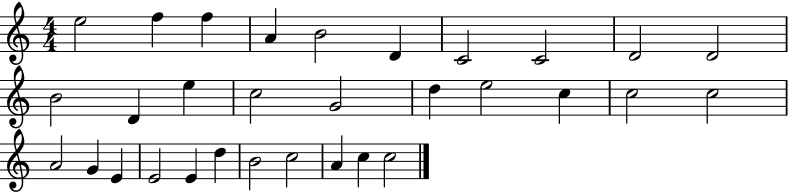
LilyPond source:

{
  \clef treble
  \numericTimeSignature
  \time 4/4
  \key c \major
  e''2 f''4 f''4 | a'4 b'2 d'4 | c'2 c'2 | d'2 d'2 | \break b'2 d'4 e''4 | c''2 g'2 | d''4 e''2 c''4 | c''2 c''2 | \break a'2 g'4 e'4 | e'2 e'4 d''4 | b'2 c''2 | a'4 c''4 c''2 | \break \bar "|."
}